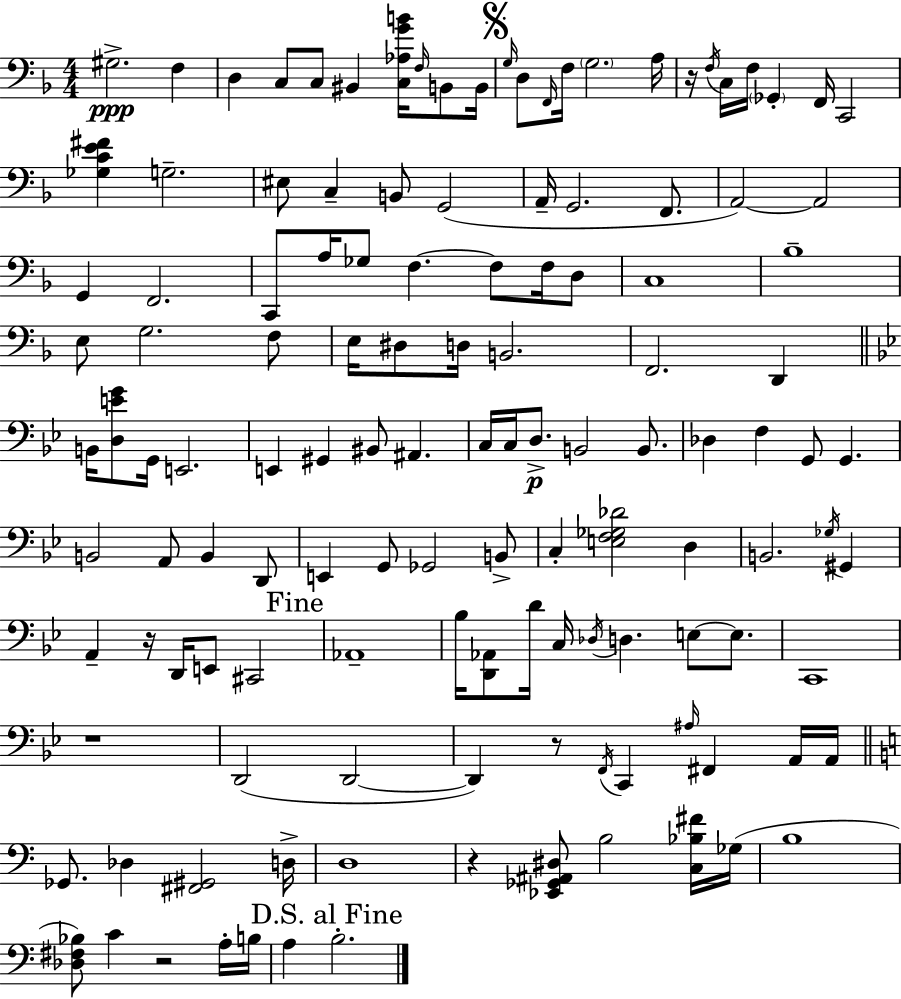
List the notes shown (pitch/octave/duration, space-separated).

G#3/h. F3/q D3/q C3/e C3/e B#2/q [C3,Ab3,G4,B4]/s {F3/s} B2/e B2/s {G3/s} D3/e {F2/s} F3/s G3/h. A3/s R/s {F3/s} C3/s F3/s Gb2/q F2/s C2/h [Gb3,C4,E4,F#4]/q G3/h. E#3/e C3/q B2/e G2/h A2/s G2/h. F2/e. A2/h A2/h G2/q F2/h. C2/e A3/s Gb3/e F3/q. F3/e F3/s D3/e C3/w Bb3/w E3/e G3/h. F3/e E3/s D#3/e D3/s B2/h. F2/h. D2/q B2/s [D3,E4,G4]/e G2/s E2/h. E2/q G#2/q B#2/e A#2/q. C3/s C3/s D3/e. B2/h B2/e. Db3/q F3/q G2/e G2/q. B2/h A2/e B2/q D2/e E2/q G2/e Gb2/h B2/e C3/q [E3,F3,Gb3,Db4]/h D3/q B2/h. {Gb3/s} G#2/q A2/q R/s D2/s E2/e C#2/h Ab2/w Bb3/s [D2,Ab2]/e D4/s C3/s {Db3/s} D3/q. E3/e E3/e. C2/w R/w D2/h D2/h D2/q R/e {F2/s} C2/q {A#3/s} F#2/q A2/s A2/s Gb2/e. Db3/q [F#2,G#2]/h D3/s D3/w R/q [Eb2,Gb2,A#2,D#3]/e B3/h [C3,Bb3,F#4]/s Gb3/s B3/w [Db3,F#3,Bb3]/e C4/q R/h A3/s B3/s A3/q B3/h.